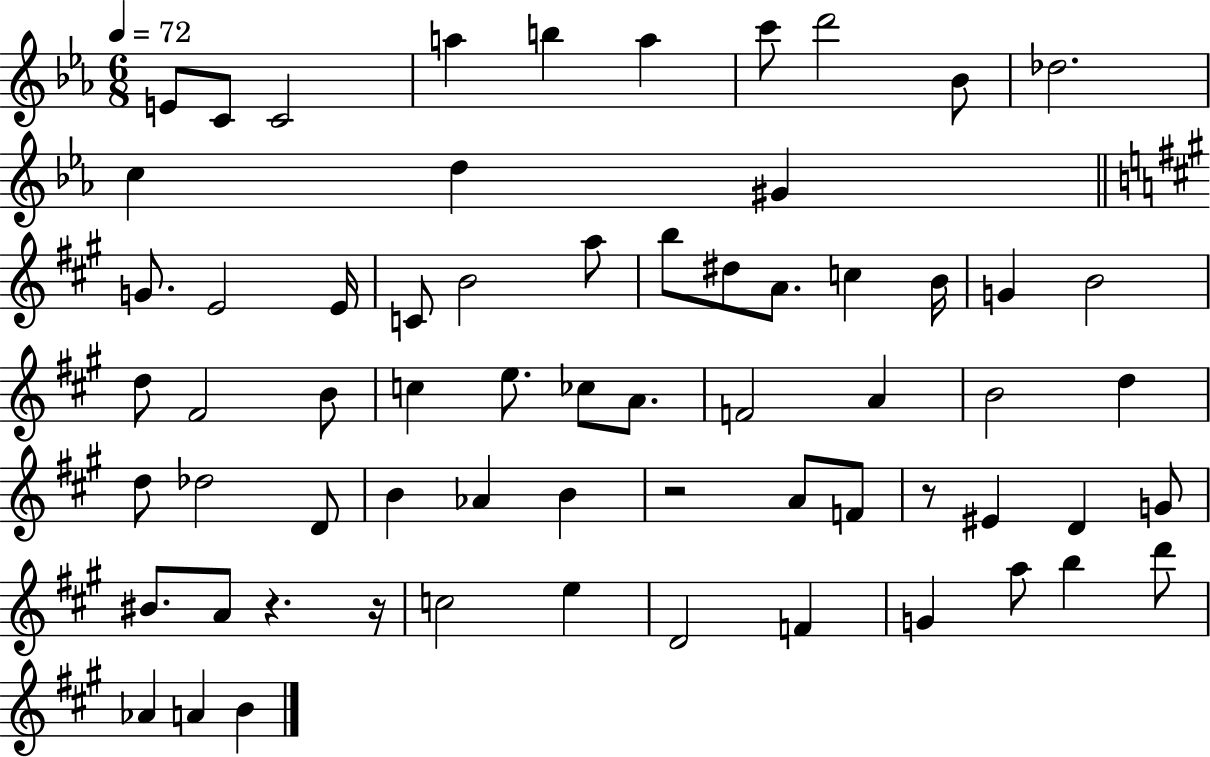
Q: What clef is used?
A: treble